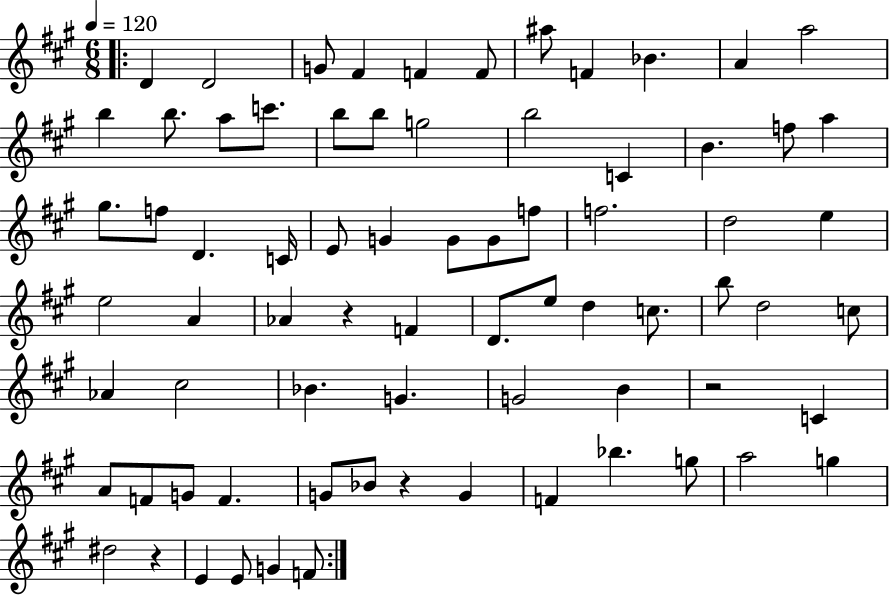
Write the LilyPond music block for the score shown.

{
  \clef treble
  \numericTimeSignature
  \time 6/8
  \key a \major
  \tempo 4 = 120
  \repeat volta 2 { \bar ".|:" d'4 d'2 | g'8 fis'4 f'4 f'8 | ais''8 f'4 bes'4. | a'4 a''2 | \break b''4 b''8. a''8 c'''8. | b''8 b''8 g''2 | b''2 c'4 | b'4. f''8 a''4 | \break gis''8. f''8 d'4. c'16 | e'8 g'4 g'8 g'8 f''8 | f''2. | d''2 e''4 | \break e''2 a'4 | aes'4 r4 f'4 | d'8. e''8 d''4 c''8. | b''8 d''2 c''8 | \break aes'4 cis''2 | bes'4. g'4. | g'2 b'4 | r2 c'4 | \break a'8 f'8 g'8 f'4. | g'8 bes'8 r4 g'4 | f'4 bes''4. g''8 | a''2 g''4 | \break dis''2 r4 | e'4 e'8 g'4 f'8 | }
}